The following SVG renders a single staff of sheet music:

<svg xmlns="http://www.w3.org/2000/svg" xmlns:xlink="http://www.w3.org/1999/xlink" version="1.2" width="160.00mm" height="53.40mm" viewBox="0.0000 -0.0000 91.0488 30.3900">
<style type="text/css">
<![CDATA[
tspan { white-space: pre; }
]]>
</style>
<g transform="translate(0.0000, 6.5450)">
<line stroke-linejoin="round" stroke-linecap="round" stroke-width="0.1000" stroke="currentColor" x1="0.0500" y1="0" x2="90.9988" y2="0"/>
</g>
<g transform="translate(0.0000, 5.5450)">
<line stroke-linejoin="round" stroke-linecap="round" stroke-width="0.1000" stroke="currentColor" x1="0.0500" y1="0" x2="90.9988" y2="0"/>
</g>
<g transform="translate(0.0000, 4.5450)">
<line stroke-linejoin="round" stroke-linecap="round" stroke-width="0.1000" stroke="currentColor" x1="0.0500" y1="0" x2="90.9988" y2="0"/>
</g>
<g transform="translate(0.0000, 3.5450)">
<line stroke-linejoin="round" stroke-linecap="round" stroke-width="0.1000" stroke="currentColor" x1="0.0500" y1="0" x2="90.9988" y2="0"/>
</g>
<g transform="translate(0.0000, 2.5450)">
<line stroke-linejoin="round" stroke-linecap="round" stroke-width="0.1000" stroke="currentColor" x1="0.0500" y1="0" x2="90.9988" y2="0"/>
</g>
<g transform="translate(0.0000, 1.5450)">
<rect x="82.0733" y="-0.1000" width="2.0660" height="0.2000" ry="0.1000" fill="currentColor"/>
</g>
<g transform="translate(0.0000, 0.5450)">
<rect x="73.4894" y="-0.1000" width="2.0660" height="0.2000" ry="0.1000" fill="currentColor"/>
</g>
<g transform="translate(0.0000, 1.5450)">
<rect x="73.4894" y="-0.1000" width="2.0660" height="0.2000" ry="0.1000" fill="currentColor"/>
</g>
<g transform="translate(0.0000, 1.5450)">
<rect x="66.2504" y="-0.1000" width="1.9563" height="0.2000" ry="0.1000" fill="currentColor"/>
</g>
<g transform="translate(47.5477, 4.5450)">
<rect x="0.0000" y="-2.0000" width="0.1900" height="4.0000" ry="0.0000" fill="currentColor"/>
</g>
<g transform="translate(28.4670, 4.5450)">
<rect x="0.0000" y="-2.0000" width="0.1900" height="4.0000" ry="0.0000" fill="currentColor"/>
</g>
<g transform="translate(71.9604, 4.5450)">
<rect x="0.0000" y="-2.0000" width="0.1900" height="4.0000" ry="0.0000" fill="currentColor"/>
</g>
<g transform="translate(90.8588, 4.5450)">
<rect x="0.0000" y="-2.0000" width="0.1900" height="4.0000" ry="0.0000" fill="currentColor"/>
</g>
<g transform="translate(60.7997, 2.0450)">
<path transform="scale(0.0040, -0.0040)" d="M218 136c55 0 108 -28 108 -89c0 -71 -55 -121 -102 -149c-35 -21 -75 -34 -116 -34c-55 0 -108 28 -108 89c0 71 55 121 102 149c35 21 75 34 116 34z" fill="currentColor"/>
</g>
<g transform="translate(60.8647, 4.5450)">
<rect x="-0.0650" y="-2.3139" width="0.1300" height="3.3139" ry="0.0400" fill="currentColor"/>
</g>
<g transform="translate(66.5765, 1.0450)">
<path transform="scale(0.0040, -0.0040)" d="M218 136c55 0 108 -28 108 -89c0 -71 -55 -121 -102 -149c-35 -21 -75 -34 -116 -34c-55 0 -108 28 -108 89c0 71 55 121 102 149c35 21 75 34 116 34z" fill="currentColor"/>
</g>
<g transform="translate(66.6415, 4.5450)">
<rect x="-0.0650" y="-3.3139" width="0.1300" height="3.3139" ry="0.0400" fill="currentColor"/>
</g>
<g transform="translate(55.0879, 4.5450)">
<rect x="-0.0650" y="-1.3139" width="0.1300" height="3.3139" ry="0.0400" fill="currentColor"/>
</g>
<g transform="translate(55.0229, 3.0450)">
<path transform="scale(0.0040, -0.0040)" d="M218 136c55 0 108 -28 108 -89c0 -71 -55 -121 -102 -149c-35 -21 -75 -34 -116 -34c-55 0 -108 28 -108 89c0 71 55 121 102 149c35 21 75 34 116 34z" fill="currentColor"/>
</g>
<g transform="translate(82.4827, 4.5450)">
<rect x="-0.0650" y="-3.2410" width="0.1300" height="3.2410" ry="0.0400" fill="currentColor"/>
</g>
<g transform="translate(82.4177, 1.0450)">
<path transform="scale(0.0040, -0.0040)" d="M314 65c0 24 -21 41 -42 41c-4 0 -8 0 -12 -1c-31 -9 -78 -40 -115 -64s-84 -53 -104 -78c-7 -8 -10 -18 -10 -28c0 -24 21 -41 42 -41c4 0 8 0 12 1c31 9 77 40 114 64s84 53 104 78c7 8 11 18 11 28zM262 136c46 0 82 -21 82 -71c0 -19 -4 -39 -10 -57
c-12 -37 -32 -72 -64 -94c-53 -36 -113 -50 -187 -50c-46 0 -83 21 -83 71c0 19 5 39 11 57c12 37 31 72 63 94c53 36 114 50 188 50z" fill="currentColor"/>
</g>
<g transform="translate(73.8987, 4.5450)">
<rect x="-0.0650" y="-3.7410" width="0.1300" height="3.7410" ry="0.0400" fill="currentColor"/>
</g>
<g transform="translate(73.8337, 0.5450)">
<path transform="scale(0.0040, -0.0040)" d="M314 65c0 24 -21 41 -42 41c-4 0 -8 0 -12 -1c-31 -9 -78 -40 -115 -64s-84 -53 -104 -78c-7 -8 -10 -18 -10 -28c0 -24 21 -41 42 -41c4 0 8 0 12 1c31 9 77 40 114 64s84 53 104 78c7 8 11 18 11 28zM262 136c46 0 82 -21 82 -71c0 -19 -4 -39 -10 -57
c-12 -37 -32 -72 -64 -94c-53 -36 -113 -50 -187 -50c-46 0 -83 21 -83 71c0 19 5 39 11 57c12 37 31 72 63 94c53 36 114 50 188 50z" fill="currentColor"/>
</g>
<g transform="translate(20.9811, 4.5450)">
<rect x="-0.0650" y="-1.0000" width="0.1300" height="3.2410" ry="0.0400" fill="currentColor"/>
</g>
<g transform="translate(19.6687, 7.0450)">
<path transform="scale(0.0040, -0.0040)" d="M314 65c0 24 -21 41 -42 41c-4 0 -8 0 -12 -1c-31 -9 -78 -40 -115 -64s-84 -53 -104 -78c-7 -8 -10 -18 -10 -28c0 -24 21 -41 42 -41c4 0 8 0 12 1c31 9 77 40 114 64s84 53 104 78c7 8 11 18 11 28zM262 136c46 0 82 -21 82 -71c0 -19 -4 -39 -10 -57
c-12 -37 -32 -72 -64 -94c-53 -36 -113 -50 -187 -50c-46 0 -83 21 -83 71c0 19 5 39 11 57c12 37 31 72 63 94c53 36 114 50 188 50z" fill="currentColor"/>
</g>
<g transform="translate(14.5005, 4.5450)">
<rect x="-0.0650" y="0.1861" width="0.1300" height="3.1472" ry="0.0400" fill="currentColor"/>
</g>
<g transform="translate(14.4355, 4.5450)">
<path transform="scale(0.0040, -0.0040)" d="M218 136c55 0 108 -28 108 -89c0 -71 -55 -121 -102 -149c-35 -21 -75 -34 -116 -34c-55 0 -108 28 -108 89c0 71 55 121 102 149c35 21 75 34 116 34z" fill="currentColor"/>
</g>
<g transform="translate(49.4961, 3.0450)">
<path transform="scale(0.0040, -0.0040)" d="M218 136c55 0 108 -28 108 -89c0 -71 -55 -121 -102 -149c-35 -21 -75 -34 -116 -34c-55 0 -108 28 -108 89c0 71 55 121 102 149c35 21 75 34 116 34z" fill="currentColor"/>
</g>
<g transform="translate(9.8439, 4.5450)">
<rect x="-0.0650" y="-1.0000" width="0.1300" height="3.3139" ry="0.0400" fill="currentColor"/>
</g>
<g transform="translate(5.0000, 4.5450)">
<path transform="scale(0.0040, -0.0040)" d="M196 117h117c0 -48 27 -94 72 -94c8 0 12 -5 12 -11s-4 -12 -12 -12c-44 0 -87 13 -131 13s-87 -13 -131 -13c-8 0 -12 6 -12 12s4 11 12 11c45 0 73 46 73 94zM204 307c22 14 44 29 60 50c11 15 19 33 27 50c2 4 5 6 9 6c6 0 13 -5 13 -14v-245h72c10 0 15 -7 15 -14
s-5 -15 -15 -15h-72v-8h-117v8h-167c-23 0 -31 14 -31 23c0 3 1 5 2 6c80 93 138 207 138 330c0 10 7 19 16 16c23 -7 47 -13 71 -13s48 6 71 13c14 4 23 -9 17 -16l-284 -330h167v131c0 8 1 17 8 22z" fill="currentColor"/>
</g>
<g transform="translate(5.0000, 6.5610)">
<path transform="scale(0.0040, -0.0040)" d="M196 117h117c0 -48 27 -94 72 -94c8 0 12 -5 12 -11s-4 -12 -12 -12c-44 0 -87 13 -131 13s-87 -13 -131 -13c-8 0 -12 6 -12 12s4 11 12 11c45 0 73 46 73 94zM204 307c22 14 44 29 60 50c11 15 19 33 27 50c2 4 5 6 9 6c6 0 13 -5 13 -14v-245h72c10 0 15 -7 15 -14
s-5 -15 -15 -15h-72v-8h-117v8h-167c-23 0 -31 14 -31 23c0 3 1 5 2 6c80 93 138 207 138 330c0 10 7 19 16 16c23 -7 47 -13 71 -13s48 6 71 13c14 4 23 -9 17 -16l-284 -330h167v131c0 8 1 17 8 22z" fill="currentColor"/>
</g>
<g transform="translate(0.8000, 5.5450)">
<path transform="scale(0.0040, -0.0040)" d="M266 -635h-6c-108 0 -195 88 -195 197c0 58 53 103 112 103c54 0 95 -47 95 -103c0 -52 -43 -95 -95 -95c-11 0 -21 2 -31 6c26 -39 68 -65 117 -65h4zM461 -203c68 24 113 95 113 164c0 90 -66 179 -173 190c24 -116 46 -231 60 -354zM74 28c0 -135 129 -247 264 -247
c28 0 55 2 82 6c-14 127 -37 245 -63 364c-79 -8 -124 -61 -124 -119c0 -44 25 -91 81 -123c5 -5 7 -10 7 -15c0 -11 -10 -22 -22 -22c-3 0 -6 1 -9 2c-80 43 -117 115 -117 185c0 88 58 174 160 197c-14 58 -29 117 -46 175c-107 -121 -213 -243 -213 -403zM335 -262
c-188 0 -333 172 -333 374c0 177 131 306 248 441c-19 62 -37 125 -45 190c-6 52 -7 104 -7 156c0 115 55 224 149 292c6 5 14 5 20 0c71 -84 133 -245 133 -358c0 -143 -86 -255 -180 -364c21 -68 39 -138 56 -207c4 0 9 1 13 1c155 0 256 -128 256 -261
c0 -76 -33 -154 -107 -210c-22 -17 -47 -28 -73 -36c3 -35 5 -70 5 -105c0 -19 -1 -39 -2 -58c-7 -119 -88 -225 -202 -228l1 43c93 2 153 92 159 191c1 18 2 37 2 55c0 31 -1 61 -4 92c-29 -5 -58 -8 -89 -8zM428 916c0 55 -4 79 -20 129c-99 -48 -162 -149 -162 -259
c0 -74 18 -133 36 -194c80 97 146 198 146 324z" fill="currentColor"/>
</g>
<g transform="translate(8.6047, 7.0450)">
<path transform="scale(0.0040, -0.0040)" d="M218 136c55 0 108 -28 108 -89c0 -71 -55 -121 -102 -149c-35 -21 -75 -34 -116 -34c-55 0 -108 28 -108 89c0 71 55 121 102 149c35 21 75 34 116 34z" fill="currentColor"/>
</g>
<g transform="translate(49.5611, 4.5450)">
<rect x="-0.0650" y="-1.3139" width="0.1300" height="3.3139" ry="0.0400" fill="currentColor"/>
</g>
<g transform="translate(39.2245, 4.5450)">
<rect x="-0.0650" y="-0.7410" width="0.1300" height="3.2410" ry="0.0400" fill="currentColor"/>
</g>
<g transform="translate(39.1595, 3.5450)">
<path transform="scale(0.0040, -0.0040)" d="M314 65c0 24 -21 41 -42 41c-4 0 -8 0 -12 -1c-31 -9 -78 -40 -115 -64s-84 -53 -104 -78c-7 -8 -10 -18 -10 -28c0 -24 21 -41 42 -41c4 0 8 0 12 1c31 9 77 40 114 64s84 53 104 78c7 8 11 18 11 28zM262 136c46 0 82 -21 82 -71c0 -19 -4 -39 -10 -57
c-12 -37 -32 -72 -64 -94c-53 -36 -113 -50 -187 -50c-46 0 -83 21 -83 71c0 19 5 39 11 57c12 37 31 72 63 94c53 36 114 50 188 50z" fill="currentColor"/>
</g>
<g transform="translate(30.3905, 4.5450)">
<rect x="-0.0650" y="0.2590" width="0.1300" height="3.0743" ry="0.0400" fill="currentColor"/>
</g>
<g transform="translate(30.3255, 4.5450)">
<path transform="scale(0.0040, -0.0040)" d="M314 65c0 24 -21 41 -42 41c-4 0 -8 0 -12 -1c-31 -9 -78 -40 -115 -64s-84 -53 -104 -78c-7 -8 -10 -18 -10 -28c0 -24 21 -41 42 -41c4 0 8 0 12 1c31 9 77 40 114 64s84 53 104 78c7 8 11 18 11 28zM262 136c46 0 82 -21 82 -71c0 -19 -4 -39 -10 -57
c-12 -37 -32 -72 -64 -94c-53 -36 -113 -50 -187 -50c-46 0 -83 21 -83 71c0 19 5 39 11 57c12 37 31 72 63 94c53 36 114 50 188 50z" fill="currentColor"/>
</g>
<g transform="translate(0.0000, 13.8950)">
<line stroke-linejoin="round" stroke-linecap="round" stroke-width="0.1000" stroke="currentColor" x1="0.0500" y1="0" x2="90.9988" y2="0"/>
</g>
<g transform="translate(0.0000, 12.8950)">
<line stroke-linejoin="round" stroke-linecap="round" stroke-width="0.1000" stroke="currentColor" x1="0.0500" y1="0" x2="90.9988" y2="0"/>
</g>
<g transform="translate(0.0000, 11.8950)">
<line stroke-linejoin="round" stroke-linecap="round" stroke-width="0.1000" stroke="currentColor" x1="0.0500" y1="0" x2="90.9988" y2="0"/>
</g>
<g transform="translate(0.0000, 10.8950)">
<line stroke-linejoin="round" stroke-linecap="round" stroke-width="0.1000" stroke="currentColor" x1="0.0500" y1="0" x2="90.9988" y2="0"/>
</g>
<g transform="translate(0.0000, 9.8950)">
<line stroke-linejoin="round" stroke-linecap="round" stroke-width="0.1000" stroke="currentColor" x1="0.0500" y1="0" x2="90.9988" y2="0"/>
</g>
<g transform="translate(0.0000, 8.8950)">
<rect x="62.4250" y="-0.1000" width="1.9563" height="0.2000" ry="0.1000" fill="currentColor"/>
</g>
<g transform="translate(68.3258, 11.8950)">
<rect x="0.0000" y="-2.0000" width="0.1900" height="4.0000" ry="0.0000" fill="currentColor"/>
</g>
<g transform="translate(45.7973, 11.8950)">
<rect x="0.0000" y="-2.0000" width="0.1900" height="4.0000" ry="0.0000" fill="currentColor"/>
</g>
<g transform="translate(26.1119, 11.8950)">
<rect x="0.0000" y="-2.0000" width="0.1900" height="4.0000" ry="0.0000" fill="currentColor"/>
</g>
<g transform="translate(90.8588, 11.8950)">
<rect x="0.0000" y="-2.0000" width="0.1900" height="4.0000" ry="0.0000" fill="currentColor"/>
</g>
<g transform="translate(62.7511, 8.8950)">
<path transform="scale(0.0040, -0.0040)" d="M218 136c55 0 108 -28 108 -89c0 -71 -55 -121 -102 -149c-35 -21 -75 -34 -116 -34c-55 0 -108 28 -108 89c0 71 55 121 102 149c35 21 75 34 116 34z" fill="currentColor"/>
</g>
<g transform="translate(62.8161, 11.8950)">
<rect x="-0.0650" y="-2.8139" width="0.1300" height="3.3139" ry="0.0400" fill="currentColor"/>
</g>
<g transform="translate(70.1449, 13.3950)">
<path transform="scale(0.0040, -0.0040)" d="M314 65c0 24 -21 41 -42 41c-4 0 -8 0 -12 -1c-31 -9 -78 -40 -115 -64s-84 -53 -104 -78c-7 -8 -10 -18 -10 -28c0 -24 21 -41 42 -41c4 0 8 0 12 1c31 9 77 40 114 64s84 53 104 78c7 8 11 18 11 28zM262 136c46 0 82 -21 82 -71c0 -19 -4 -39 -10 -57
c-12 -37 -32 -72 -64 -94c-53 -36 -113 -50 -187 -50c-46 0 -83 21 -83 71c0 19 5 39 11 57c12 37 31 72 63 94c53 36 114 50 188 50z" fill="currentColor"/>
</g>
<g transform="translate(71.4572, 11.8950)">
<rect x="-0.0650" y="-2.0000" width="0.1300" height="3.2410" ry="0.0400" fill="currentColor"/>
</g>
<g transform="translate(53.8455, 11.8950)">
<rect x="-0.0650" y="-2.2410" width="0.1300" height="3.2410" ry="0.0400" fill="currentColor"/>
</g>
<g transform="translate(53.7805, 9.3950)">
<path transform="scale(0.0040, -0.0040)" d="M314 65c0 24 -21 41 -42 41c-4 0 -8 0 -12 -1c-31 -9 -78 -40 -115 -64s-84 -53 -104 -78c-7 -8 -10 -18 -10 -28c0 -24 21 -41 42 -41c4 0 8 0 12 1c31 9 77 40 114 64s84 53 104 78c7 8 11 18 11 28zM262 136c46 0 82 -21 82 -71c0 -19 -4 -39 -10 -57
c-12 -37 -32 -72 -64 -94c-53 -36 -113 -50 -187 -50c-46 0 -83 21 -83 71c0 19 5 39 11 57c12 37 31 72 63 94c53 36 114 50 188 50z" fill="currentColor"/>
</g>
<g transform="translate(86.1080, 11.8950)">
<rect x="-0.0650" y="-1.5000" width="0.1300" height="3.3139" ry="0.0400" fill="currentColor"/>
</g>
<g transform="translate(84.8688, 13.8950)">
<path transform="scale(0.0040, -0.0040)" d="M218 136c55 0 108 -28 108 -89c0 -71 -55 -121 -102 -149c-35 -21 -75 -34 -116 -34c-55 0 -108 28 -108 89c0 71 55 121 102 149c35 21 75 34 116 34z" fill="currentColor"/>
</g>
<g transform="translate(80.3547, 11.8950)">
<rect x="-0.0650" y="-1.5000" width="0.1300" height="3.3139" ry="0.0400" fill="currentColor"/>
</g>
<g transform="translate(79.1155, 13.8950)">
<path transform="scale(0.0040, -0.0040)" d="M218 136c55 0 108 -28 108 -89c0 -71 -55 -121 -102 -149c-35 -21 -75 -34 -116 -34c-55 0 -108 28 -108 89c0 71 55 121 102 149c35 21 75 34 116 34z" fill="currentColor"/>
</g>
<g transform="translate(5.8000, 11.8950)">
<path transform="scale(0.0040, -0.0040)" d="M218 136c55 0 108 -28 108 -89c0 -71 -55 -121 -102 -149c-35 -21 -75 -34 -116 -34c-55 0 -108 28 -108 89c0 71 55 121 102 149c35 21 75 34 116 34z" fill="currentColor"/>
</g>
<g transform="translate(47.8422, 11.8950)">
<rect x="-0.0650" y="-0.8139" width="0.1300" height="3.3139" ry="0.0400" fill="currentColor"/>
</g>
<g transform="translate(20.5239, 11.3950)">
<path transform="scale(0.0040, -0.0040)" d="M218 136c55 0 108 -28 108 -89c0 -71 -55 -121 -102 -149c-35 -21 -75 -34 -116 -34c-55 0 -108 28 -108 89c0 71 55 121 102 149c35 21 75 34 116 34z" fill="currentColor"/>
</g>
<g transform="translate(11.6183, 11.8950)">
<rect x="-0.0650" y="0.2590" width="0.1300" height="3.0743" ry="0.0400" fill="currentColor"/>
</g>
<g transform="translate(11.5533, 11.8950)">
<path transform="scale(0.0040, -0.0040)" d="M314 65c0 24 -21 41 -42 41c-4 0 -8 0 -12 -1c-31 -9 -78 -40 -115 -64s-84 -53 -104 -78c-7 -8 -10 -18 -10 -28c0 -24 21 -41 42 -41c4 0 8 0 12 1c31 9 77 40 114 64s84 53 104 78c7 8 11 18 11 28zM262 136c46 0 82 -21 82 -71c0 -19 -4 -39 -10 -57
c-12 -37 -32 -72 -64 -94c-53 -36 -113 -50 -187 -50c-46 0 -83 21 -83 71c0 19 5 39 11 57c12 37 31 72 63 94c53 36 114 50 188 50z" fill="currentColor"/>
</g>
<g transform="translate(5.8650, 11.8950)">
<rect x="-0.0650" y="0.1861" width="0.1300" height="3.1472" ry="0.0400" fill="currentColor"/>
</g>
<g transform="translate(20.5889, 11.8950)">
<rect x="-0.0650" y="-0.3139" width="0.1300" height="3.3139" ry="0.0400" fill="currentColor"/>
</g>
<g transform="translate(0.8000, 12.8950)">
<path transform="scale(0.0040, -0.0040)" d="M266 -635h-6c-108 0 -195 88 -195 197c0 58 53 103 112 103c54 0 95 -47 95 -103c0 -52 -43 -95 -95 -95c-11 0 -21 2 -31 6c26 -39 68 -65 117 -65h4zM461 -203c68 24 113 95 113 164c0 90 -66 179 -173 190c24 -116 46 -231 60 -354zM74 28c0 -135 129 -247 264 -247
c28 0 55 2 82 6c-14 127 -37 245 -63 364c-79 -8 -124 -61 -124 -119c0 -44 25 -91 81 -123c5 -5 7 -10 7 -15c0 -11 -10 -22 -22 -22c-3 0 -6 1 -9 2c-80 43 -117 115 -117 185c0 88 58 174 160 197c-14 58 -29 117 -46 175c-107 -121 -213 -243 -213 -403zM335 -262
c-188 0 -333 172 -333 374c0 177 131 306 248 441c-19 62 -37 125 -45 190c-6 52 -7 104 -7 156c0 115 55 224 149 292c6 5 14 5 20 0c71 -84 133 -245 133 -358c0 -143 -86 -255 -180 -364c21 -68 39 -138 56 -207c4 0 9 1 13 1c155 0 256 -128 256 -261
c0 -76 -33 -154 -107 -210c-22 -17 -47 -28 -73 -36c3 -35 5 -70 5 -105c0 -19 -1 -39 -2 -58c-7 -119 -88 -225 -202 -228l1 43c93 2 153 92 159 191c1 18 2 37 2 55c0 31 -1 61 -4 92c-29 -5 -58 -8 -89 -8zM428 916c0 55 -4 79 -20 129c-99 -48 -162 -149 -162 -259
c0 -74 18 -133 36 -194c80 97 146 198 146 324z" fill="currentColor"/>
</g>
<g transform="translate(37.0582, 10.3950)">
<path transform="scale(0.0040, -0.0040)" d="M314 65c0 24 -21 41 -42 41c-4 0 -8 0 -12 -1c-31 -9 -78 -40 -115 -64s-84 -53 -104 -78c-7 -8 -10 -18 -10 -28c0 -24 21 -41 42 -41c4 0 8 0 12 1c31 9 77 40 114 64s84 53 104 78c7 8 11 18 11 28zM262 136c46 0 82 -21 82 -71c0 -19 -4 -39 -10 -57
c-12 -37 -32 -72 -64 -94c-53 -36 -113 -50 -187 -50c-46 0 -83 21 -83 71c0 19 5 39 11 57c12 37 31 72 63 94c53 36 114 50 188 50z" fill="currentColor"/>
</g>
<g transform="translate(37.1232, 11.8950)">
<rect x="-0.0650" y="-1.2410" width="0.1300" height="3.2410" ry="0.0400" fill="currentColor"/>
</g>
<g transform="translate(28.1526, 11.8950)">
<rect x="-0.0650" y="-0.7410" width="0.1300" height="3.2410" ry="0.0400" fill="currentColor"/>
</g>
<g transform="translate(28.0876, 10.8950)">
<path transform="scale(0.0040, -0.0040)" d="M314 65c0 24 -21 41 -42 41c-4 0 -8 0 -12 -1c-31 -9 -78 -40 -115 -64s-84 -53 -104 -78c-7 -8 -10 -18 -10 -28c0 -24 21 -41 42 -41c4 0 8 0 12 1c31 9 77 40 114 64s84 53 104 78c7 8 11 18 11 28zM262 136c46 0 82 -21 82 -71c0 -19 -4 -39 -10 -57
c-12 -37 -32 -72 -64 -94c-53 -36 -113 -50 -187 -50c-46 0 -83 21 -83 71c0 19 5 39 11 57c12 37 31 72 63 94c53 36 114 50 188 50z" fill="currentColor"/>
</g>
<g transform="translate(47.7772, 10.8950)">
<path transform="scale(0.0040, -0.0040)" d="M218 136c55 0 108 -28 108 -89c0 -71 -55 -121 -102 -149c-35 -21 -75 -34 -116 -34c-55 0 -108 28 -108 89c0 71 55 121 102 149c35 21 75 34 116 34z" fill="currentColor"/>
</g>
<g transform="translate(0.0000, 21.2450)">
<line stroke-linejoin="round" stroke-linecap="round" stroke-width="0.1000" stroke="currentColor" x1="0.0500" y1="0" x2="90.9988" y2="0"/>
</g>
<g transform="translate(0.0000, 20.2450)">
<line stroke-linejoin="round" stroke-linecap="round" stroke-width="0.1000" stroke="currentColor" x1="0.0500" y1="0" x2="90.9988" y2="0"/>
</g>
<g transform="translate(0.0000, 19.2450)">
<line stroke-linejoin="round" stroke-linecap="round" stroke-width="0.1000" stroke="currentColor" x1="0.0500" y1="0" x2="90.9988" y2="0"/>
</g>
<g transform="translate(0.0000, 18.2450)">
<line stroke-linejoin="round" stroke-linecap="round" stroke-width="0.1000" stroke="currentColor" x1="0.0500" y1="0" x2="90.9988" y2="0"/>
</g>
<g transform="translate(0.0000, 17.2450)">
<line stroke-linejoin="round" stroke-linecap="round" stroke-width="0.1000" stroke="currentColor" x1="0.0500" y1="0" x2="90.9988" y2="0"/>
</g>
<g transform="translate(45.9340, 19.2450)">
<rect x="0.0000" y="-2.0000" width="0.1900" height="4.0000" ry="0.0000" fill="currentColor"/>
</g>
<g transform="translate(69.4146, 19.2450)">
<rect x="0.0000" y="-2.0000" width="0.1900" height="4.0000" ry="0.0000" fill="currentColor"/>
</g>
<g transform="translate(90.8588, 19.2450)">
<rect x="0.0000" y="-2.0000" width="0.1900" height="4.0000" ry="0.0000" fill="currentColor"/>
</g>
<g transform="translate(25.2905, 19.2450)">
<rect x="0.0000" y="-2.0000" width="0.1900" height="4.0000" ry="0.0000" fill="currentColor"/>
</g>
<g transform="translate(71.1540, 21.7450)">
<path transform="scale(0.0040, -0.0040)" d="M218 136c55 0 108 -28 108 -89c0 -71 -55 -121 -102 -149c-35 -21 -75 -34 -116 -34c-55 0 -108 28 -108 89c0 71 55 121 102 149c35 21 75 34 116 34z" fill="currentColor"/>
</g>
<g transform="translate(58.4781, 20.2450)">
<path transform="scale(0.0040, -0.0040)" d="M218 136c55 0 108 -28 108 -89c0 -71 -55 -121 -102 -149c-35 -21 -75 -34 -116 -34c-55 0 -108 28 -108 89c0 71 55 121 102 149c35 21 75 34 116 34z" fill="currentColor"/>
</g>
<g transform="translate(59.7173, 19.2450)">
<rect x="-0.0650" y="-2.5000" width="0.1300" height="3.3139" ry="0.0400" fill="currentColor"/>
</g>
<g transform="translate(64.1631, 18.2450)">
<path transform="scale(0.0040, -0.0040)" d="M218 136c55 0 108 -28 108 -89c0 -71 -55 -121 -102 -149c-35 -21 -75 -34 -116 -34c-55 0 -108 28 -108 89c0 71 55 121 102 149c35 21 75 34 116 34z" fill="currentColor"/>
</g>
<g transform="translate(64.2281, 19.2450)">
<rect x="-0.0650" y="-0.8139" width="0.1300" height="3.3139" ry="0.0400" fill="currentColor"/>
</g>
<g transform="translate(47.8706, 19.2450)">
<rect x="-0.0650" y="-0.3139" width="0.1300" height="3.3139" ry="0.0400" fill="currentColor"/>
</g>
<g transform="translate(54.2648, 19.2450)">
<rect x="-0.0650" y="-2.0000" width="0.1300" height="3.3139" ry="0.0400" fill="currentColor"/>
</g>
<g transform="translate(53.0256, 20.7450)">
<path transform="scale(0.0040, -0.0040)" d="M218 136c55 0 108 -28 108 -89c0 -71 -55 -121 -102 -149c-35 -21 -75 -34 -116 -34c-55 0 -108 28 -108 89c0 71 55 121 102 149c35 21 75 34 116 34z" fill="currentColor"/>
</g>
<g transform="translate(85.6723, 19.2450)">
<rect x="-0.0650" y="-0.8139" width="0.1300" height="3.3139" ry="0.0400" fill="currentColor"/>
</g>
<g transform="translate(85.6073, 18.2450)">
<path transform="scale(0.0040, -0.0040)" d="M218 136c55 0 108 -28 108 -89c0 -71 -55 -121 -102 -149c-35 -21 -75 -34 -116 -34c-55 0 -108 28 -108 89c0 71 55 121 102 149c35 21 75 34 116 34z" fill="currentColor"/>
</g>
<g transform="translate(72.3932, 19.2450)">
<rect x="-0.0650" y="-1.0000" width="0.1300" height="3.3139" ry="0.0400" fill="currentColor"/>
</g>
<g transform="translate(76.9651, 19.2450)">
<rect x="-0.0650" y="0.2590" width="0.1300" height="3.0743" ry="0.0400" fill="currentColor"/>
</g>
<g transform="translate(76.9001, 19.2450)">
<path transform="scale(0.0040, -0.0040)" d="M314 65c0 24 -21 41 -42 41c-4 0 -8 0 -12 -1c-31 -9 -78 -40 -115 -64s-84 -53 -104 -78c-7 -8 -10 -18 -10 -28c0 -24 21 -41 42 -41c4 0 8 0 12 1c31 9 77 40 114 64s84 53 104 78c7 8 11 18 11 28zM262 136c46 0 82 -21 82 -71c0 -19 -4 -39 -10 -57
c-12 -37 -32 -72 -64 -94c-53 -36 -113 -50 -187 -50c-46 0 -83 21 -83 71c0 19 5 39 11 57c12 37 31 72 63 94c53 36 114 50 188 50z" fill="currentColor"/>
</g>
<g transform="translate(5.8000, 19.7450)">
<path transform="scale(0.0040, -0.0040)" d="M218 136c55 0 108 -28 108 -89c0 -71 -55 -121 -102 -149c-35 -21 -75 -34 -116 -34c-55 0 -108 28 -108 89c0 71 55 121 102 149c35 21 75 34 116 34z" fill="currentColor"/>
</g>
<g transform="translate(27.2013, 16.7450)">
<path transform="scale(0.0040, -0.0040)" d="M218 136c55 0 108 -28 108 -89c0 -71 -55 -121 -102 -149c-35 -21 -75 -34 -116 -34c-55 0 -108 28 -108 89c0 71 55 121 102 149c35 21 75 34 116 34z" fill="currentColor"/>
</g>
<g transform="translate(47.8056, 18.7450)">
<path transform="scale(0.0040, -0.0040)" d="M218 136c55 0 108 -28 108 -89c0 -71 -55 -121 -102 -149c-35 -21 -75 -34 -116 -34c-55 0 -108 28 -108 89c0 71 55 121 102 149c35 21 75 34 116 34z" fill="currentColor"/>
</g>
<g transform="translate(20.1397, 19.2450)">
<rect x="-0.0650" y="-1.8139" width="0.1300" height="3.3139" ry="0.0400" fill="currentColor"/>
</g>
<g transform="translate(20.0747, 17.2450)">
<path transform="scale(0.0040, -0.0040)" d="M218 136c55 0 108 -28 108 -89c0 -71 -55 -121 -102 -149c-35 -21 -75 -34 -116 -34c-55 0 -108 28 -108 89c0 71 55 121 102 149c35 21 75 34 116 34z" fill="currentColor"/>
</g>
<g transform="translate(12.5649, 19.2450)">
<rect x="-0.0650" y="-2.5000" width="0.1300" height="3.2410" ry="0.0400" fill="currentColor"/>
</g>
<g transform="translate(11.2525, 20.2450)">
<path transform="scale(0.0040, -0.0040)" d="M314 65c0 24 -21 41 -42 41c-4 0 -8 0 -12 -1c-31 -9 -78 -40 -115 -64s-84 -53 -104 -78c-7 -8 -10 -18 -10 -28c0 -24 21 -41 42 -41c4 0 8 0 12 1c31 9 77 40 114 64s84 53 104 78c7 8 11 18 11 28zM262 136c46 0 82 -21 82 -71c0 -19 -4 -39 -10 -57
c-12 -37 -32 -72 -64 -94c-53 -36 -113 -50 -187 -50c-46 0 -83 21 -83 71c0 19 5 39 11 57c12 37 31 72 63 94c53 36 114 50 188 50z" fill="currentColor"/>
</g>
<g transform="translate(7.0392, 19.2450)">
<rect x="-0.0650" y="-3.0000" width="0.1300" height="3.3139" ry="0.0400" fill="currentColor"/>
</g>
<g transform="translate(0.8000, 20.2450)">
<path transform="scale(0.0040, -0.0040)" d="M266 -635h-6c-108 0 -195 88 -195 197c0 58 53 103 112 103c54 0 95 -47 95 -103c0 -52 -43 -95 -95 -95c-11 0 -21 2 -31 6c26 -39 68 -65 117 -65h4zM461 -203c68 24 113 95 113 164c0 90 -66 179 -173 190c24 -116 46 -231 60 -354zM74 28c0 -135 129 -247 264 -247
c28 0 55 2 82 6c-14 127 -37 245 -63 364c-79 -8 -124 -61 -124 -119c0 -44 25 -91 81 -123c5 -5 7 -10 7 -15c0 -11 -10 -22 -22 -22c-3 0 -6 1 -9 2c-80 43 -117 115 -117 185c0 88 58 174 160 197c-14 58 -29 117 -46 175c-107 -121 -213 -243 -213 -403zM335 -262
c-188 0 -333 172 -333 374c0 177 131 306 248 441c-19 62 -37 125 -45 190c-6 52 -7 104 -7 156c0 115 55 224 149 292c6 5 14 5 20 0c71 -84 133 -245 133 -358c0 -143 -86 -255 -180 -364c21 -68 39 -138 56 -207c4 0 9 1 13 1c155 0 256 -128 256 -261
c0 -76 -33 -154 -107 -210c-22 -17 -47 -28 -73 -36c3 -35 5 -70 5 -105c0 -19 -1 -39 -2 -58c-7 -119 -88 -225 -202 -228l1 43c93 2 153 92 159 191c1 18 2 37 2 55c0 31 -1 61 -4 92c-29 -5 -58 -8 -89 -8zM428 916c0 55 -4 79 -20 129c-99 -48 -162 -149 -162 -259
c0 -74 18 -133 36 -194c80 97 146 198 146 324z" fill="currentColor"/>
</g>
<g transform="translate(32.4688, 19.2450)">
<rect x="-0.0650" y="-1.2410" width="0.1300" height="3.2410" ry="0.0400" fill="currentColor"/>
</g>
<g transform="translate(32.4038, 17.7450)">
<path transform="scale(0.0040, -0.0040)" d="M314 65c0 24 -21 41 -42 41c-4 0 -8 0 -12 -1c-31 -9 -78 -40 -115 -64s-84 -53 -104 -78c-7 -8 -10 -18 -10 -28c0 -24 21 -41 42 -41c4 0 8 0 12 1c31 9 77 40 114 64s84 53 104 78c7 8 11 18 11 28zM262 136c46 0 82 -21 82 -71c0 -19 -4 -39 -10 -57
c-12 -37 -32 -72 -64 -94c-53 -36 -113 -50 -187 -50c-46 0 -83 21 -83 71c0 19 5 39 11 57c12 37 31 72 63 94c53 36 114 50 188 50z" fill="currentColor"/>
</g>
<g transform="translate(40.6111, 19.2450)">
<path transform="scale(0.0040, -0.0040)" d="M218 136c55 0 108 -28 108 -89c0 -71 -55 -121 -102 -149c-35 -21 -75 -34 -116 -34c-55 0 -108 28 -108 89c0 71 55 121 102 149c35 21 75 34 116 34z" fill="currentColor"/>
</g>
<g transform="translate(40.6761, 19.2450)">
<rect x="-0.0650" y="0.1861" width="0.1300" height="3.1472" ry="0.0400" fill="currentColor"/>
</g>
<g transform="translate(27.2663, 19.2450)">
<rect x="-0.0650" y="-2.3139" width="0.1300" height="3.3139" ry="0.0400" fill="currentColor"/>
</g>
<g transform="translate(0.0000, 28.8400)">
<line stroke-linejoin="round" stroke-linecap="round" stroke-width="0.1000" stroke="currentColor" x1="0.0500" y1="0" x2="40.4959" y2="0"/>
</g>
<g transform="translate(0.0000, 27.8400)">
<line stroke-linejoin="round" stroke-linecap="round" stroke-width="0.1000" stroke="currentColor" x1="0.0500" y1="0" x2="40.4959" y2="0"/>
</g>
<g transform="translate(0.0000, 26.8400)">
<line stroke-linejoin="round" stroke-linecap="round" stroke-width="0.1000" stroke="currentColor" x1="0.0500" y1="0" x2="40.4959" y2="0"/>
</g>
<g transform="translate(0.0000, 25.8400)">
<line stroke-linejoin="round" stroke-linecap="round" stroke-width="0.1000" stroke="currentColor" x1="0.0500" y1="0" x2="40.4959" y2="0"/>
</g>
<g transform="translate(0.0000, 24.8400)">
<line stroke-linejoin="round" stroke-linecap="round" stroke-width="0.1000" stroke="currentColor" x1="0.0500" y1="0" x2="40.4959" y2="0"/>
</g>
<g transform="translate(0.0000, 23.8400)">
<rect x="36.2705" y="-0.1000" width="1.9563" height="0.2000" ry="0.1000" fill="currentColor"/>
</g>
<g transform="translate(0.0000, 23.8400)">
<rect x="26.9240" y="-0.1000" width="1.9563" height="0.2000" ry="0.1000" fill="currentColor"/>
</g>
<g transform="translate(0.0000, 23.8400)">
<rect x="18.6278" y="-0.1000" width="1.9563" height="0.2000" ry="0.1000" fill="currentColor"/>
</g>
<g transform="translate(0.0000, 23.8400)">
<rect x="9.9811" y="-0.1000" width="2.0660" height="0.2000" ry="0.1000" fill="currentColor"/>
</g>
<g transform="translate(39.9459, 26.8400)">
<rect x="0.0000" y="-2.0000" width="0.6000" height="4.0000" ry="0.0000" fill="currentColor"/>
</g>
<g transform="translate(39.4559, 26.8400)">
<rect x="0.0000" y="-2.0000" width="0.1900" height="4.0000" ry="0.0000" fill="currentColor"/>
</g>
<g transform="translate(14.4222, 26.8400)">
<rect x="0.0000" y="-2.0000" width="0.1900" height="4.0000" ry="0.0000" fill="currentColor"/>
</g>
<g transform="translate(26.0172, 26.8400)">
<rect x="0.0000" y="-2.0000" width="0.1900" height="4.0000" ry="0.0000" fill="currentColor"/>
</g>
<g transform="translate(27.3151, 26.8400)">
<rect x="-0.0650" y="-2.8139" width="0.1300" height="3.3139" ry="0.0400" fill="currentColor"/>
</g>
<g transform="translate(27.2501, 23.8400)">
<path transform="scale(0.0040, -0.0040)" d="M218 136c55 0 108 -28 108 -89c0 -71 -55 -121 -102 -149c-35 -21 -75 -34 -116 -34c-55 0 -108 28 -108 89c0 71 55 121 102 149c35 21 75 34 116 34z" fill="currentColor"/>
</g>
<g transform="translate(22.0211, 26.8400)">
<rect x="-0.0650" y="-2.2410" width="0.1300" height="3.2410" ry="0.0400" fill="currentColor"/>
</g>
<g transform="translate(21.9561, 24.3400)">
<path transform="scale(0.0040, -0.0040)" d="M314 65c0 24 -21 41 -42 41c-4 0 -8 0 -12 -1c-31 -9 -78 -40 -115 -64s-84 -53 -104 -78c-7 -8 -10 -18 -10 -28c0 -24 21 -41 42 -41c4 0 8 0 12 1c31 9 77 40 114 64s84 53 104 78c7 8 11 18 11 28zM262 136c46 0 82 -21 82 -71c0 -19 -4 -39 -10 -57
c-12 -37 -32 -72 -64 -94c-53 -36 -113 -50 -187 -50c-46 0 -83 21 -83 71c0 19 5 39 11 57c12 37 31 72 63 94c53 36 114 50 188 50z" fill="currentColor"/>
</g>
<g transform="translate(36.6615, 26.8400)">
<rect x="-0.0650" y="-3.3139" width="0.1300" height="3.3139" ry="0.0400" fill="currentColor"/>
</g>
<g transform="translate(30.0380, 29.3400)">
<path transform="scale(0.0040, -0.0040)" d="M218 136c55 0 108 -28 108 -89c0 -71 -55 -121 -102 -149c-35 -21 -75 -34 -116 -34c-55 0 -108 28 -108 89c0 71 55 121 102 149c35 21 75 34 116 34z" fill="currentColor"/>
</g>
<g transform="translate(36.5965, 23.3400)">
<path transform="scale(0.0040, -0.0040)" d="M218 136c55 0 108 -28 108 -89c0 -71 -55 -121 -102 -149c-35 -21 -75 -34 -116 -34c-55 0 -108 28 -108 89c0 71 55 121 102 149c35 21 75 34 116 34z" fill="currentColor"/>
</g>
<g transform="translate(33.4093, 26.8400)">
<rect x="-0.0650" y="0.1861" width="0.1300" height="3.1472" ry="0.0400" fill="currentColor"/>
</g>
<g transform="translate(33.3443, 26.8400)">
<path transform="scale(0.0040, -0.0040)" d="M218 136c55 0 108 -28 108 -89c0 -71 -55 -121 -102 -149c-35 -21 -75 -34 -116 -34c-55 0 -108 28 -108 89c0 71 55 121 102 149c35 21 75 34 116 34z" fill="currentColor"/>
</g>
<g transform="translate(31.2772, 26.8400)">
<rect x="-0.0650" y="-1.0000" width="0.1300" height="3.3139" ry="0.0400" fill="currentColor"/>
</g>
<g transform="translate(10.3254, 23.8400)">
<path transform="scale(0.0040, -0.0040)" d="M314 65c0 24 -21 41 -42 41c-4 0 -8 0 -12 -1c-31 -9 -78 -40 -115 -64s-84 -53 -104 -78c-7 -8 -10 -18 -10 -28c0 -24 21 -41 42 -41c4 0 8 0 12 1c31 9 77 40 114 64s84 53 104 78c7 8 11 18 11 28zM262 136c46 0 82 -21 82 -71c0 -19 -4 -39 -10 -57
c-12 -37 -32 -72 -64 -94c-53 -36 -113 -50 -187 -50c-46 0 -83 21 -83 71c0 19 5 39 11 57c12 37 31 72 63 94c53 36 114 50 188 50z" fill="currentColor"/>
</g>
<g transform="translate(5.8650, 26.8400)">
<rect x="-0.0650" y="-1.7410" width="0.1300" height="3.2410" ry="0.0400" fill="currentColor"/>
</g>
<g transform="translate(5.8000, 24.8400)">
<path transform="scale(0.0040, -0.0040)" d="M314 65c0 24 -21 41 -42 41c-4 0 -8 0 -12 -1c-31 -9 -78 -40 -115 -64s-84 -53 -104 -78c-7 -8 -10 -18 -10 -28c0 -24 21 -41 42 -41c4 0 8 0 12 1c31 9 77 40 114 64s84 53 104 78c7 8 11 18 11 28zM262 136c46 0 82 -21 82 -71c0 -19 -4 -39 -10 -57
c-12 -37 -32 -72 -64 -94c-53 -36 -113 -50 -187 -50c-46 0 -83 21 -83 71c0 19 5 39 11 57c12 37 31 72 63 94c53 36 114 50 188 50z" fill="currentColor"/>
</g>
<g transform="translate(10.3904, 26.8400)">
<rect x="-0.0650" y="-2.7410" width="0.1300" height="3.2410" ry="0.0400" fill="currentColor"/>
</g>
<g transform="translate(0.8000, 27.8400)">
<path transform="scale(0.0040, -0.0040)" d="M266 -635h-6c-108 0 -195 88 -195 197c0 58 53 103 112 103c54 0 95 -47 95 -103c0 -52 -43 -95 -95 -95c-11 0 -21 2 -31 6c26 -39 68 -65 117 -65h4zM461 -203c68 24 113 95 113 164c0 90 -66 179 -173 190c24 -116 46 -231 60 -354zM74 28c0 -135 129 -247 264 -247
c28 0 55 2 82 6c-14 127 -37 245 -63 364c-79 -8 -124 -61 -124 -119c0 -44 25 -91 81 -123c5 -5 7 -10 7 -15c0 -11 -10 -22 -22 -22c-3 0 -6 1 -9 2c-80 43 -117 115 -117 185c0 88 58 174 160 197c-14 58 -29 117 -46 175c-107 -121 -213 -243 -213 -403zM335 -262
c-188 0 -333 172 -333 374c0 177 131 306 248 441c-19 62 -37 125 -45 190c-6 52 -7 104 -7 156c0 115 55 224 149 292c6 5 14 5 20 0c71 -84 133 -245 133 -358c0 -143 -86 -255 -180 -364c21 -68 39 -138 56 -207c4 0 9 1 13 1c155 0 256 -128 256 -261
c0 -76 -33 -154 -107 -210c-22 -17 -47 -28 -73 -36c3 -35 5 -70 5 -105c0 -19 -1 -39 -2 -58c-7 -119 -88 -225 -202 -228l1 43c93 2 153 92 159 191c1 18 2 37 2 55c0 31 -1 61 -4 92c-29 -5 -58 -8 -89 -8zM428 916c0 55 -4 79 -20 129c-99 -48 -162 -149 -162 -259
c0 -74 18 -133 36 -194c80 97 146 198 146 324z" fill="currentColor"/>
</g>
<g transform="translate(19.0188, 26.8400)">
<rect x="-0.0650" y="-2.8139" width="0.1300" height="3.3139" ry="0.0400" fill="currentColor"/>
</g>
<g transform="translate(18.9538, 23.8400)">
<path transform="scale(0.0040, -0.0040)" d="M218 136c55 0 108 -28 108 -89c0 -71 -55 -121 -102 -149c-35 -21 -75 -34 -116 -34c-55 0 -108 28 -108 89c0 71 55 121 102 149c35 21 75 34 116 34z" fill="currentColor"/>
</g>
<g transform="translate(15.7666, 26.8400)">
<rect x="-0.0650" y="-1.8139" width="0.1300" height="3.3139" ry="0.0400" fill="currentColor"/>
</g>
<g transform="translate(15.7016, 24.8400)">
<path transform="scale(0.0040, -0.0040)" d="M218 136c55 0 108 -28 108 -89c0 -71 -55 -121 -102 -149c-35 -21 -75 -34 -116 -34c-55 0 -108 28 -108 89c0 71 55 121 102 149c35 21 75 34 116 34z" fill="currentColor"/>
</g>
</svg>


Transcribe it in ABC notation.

X:1
T:
M:4/4
L:1/8
K:C
D2 B2 D4 | B4 d4 | e2 e2 g2 b2 | c'4 b4 |
B2 B4 c2 | d4 e4 | d2 g4 a2 | F4 E2 E2 |
A2 G4 f2 | g2 e4 B2 | c2 F2 G2 d2 | D2 B4 d2 |
f4 a4 | f2 a2 g4 | a2 D2 B2 b2 |]